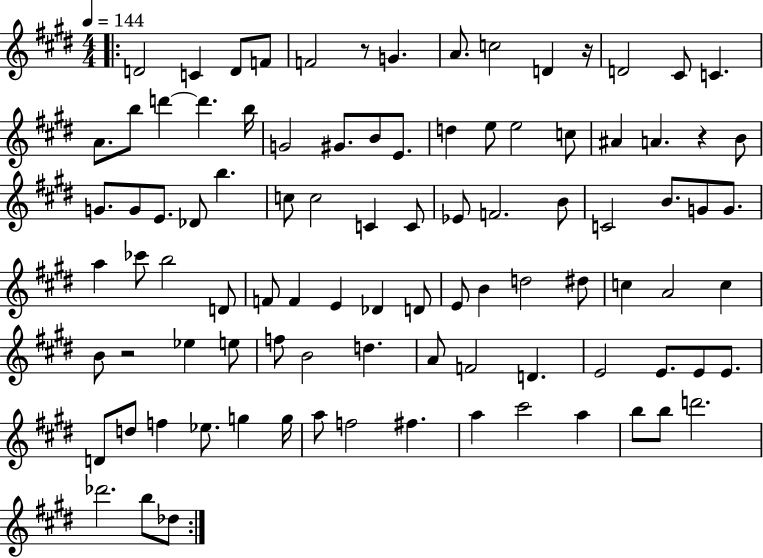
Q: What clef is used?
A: treble